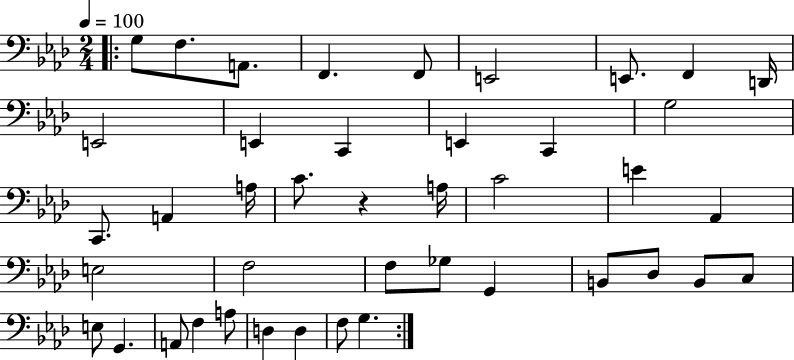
G3/e F3/e. A2/e. F2/q. F2/e E2/h E2/e. F2/q D2/s E2/h E2/q C2/q E2/q C2/q G3/h C2/e. A2/q A3/s C4/e. R/q A3/s C4/h E4/q Ab2/q E3/h F3/h F3/e Gb3/e G2/q B2/e Db3/e B2/e C3/e E3/e G2/q. A2/e F3/q A3/e D3/q D3/q F3/e G3/q.